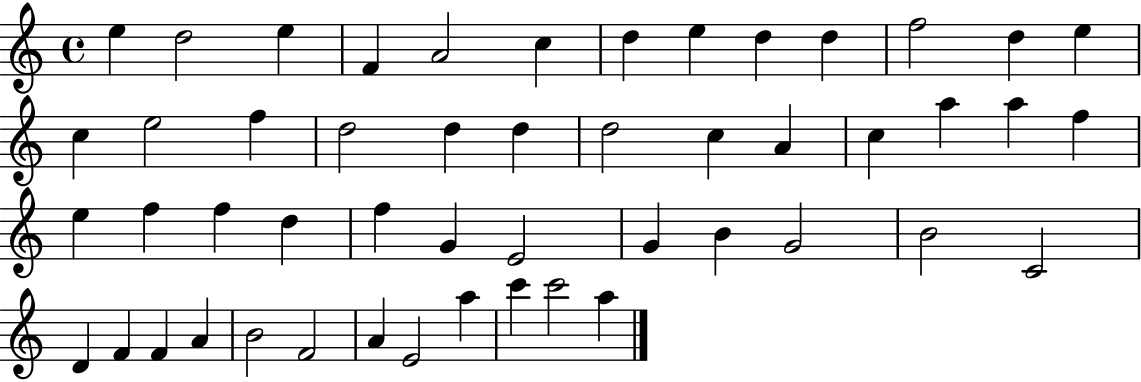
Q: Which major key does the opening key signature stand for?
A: C major